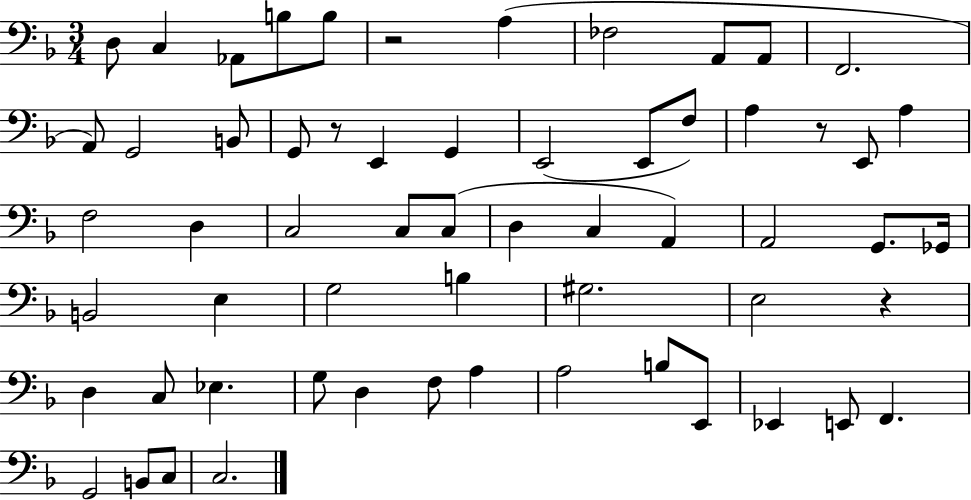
D3/e C3/q Ab2/e B3/e B3/e R/h A3/q Fb3/h A2/e A2/e F2/h. A2/e G2/h B2/e G2/e R/e E2/q G2/q E2/h E2/e F3/e A3/q R/e E2/e A3/q F3/h D3/q C3/h C3/e C3/e D3/q C3/q A2/q A2/h G2/e. Gb2/s B2/h E3/q G3/h B3/q G#3/h. E3/h R/q D3/q C3/e Eb3/q. G3/e D3/q F3/e A3/q A3/h B3/e E2/e Eb2/q E2/e F2/q. G2/h B2/e C3/e C3/h.